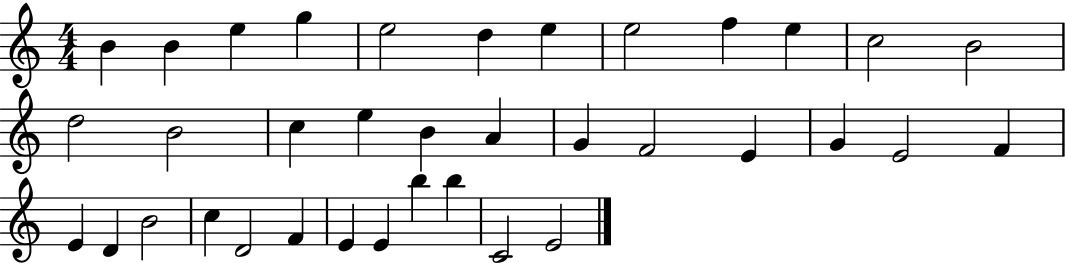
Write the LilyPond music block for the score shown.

{
  \clef treble
  \numericTimeSignature
  \time 4/4
  \key c \major
  b'4 b'4 e''4 g''4 | e''2 d''4 e''4 | e''2 f''4 e''4 | c''2 b'2 | \break d''2 b'2 | c''4 e''4 b'4 a'4 | g'4 f'2 e'4 | g'4 e'2 f'4 | \break e'4 d'4 b'2 | c''4 d'2 f'4 | e'4 e'4 b''4 b''4 | c'2 e'2 | \break \bar "|."
}